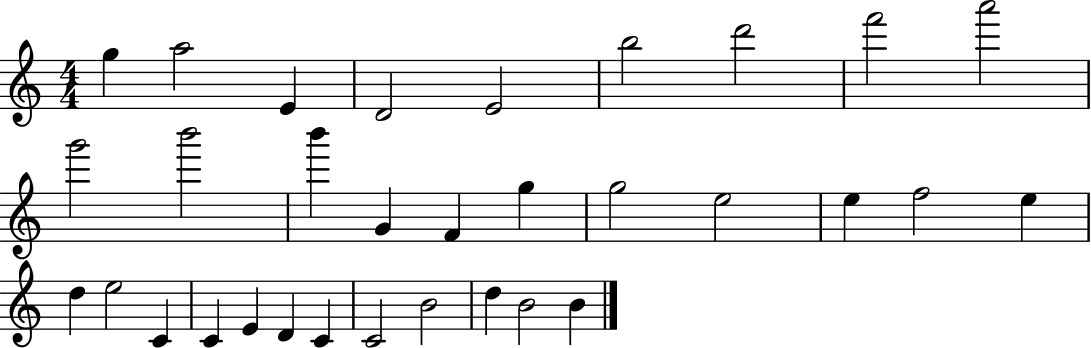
G5/q A5/h E4/q D4/h E4/h B5/h D6/h F6/h A6/h G6/h B6/h B6/q G4/q F4/q G5/q G5/h E5/h E5/q F5/h E5/q D5/q E5/h C4/q C4/q E4/q D4/q C4/q C4/h B4/h D5/q B4/h B4/q